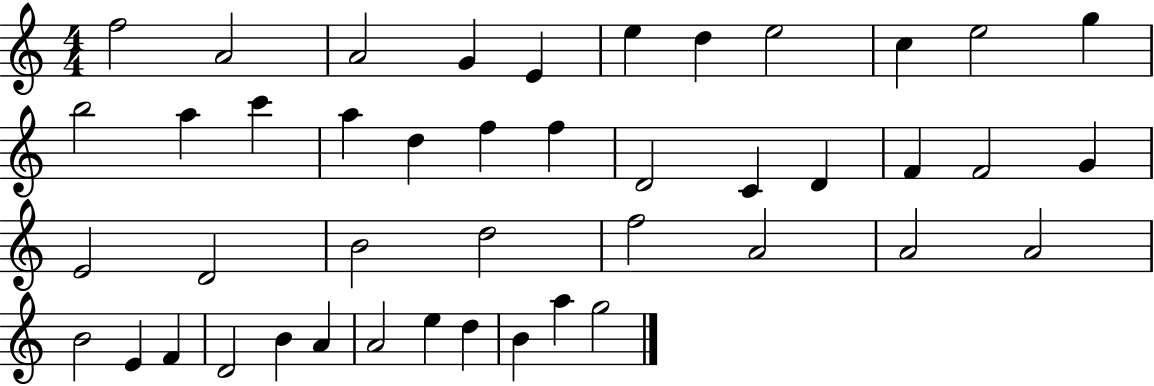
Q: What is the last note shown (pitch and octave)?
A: G5